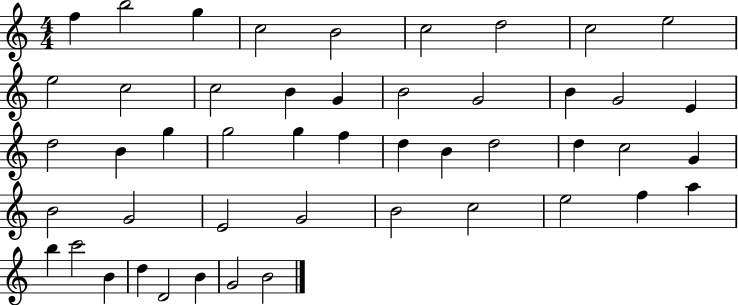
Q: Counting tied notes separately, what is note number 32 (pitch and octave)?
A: B4